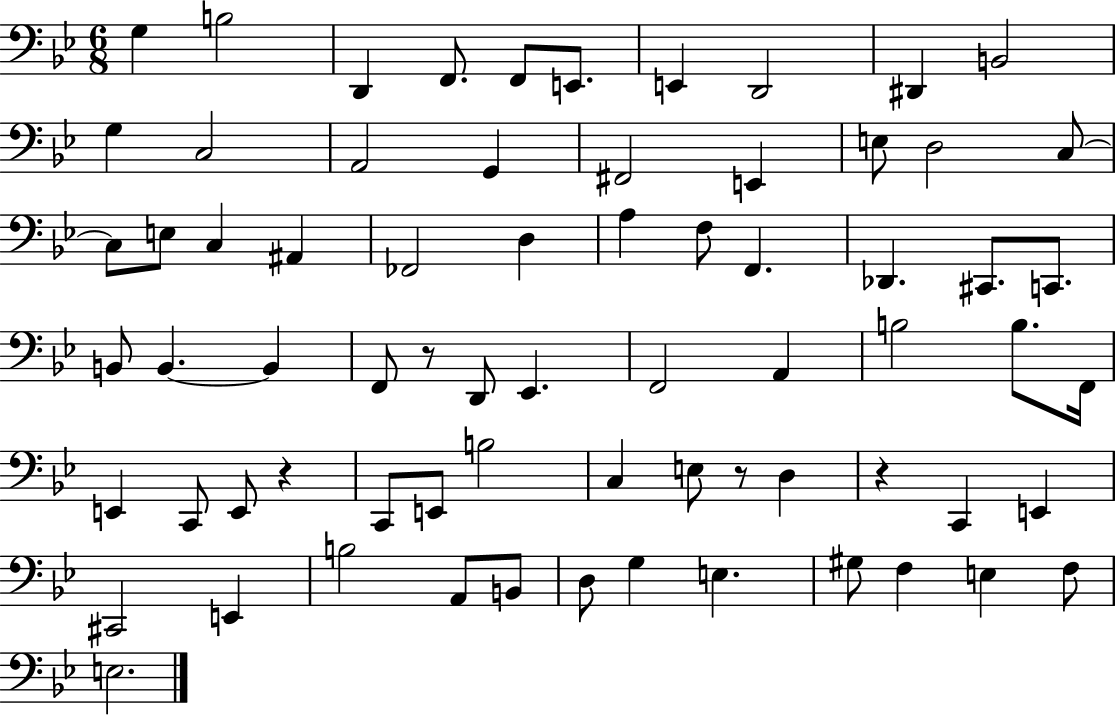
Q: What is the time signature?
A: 6/8